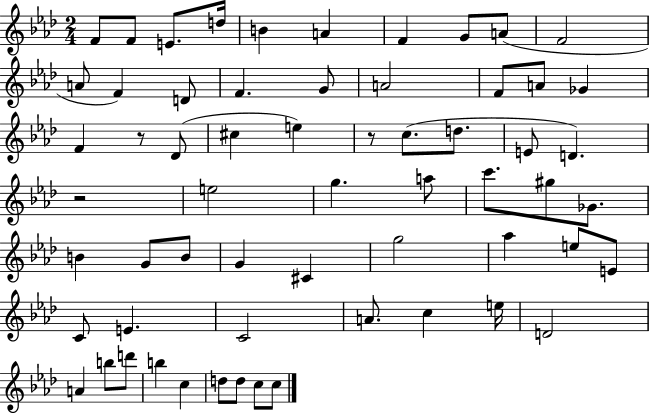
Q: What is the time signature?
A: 2/4